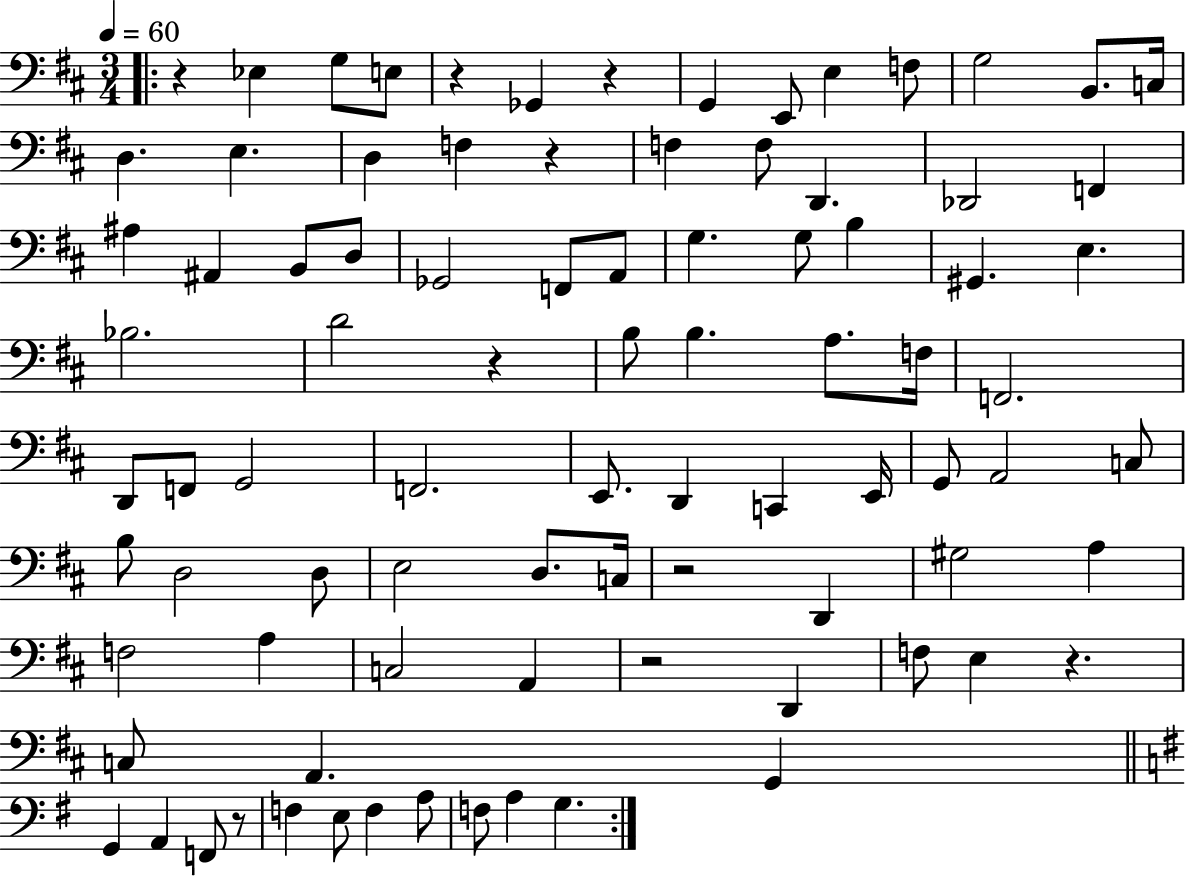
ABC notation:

X:1
T:
M:3/4
L:1/8
Q:1/4=60
K:D clef=bass
|: z2 _E,2 G, =E, | z2 _G,,2 z2 | G,,2 E,, E,2 =F, | G,4 B,,3/2 =C,/2 |
D,3 E,3 | D,2 =F,2 z2 | =F,2 =F, D,,3 | _D,,4 =F,,2 |
^A,2 ^A,,2 B,, D, | _G,,4 =F,, A,, | G,3 G, B,2 | ^G,,3 E,3 |
_B,6 | D4 z2 | B, B,3 A,3/2 =F,/2 | =F,,6 |
D,, =F,, G,,4 | =F,,6 | E,,3/2 D,,2 =C,,2 E,,/2 | G,, A,,4 =C, |
B, D,4 D, | E,4 D,3/2 =C,/2 | z4 D,,2 | ^G,4 A,2 |
=F,4 A,2 | =C,4 A,,2 | z4 D,,2 | =F, E,2 z3 |
=C, A,,3 G,,2 ||
K:G clef=bass
G,,2 A,,2 =F,, z | =F,2 E, =F,2 A, | =F, A,2 G,3 :|